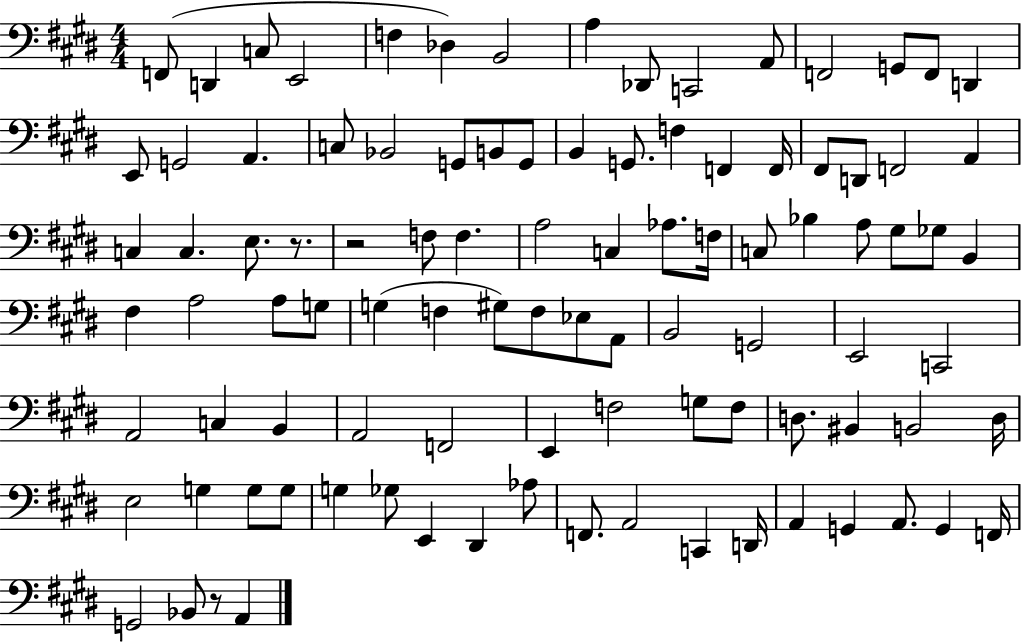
{
  \clef bass
  \numericTimeSignature
  \time 4/4
  \key e \major
  f,8( d,4 c8 e,2 | f4 des4) b,2 | a4 des,8 c,2 a,8 | f,2 g,8 f,8 d,4 | \break e,8 g,2 a,4. | c8 bes,2 g,8 b,8 g,8 | b,4 g,8. f4 f,4 f,16 | fis,8 d,8 f,2 a,4 | \break c4 c4. e8. r8. | r2 f8 f4. | a2 c4 aes8. f16 | c8 bes4 a8 gis8 ges8 b,4 | \break fis4 a2 a8 g8 | g4( f4 gis8) f8 ees8 a,8 | b,2 g,2 | e,2 c,2 | \break a,2 c4 b,4 | a,2 f,2 | e,4 f2 g8 f8 | d8. bis,4 b,2 d16 | \break e2 g4 g8 g8 | g4 ges8 e,4 dis,4 aes8 | f,8. a,2 c,4 d,16 | a,4 g,4 a,8. g,4 f,16 | \break g,2 bes,8 r8 a,4 | \bar "|."
}